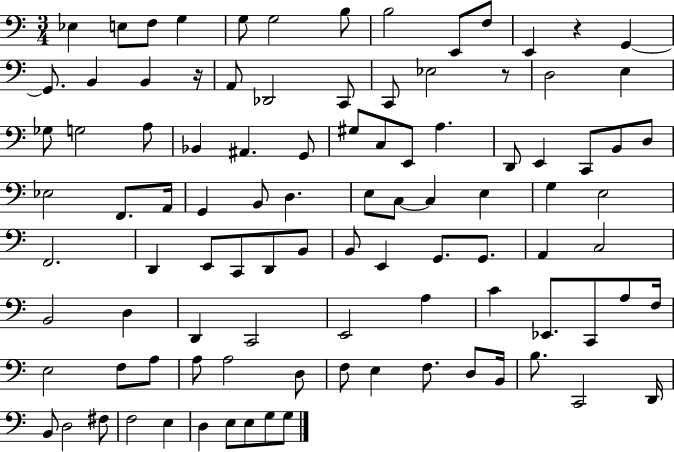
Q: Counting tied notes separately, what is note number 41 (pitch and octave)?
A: G2